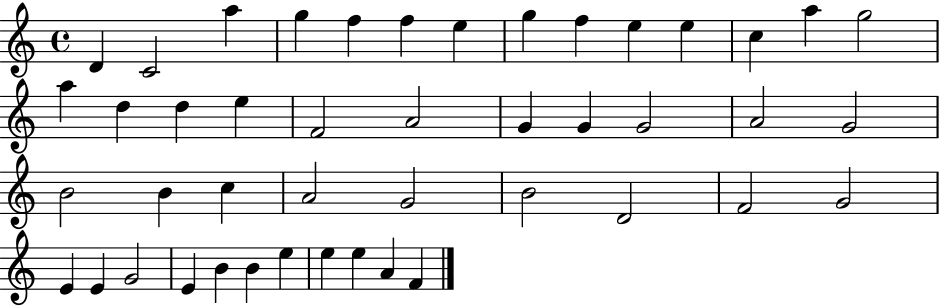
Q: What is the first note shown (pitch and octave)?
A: D4